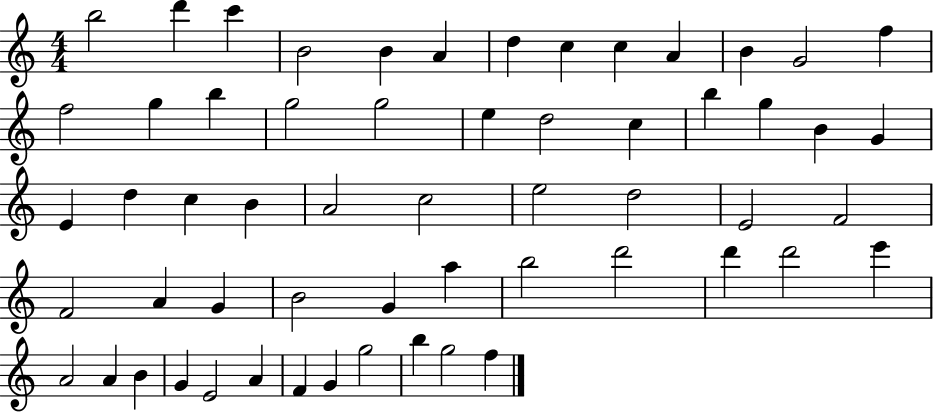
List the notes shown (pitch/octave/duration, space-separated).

B5/h D6/q C6/q B4/h B4/q A4/q D5/q C5/q C5/q A4/q B4/q G4/h F5/q F5/h G5/q B5/q G5/h G5/h E5/q D5/h C5/q B5/q G5/q B4/q G4/q E4/q D5/q C5/q B4/q A4/h C5/h E5/h D5/h E4/h F4/h F4/h A4/q G4/q B4/h G4/q A5/q B5/h D6/h D6/q D6/h E6/q A4/h A4/q B4/q G4/q E4/h A4/q F4/q G4/q G5/h B5/q G5/h F5/q